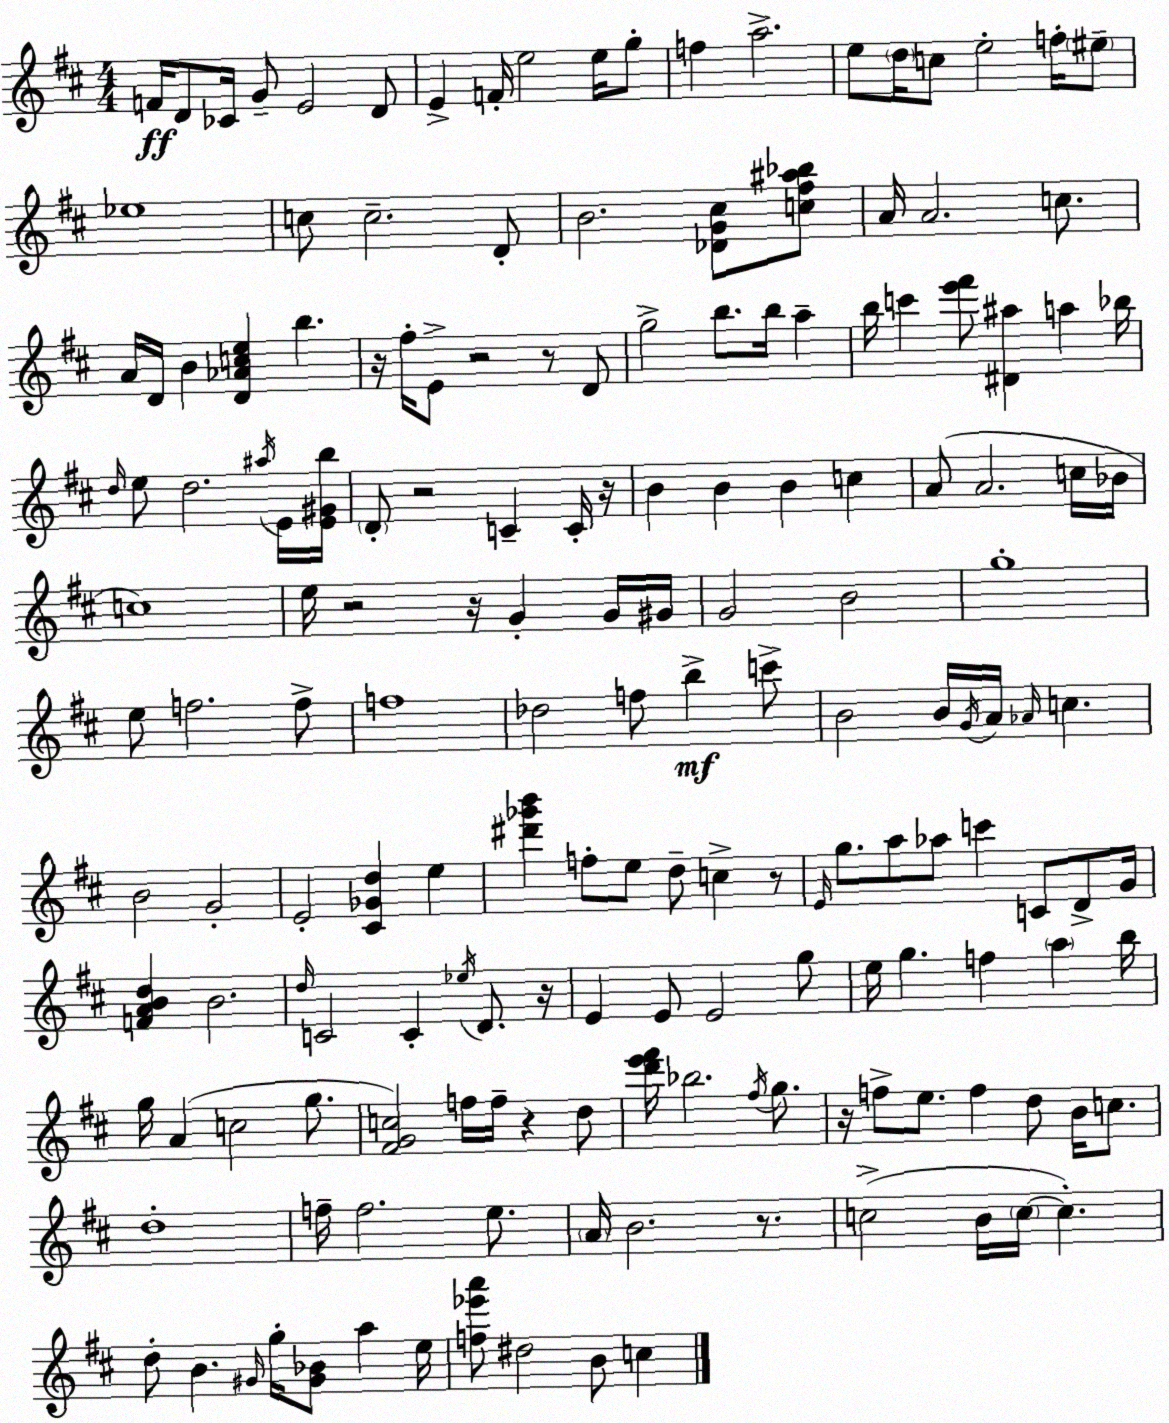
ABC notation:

X:1
T:
M:4/4
L:1/8
K:D
!ff!=F/2 D _C/2 !tenuto!G E4 D | !accent!E2 .=F/2 e4 e/2 .g | =f2 !accent!a6 | e d/2 =c .e4 .=f/2 !tenuto!^e |
_e8 | =c !tenuto!=c6 .D | B6 [_DGc] [=cf^a_b] | A/2 A6 =c3/2 |
A/2 D/2 B2 [D_A=ce]2 b3 | z/2 .f/2 !accent!E z4 z D | !accent!g4 b3/2 b/2 !tenuto!a2 | b/2 =c'2 [e'f'] [^D^a]2 =a2 _b/2 |
{d/2} e d6 {/^a/2} E/2 [E^Gb]/2 | .D z4 !tenuto!=C2 .=C/2 z/2 | B2 B2 B2 =c2 | (A A6 =c/2 _B/2 |
=c8) | e/2 z4 z/2 .G2 G/2 ^G/2 | G4 B4 | .g8 |
e =f6 !accent!=f | =f8 | _d4 =f !mf!!accent!b2 !accent!=c' | B4 B/2 {/G/2} A/2 {_A/2} =c3 |
B4 .G4 | .E4 [C_Gd]2 e2 | [^d'_g'b']2 .=f e !tenuto!=d !accent!=c2 z | {E/2} g3/2 a _a =c'2 =C !accent!D G/2 |
[=FABd]2 B6 | {d/2} =C4 .=C2 {/_e/2} D3/2 z/2 | E2 E E4 g | e/2 g3 =f2 a2 b/2 |
g/2 (A2 =c4 g3/2 | [FG=c]4) =f/2 !tenuto!=f/2 z2 d | [d'e'f']/2 _b6 {/f/2} g3/2 | z/2 !accent!=f e3/2 =f2 d B/2 =c3/2 |
.d8 | !tenuto!=f/2 =f6 e3/2 | A/2 B6 z3/2 | (!accent!=c4 B/2 =c/2- .=c3) |
.d B3 {^G/2} .=g/2 [^G_B] a2 e/2 | [=f_e'a'] ^d4 B =c2 |]